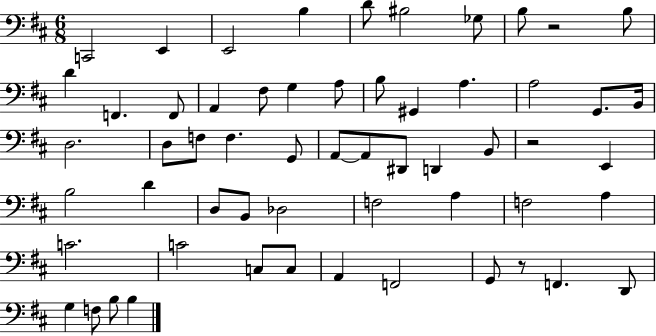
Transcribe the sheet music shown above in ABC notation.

X:1
T:
M:6/8
L:1/8
K:D clef=bass
=C,,4 E,,2 | E,,4 B,2 | D ^B,4 _G, | B, z4 B, |
D2 =F,,3 =F,, | A,,2 F, G,2 A, | B, ^G,,2 A,3 | A,4 G,,3/2 B,,/2 |
D,6 | D, =F, =F,3 G,, | A,,- A,, ^D,, =D,,2 B,, | z4 E,,2 |
B,4 D2 | D, B,, _D,4 | =F,4 A,2 | =F,4 A,2 |
=C6 | =C4 =C, =C, | A,,2 =F,,4 | G,, z =F,,3 D,, |
G,2 =F, B, B,2 |]